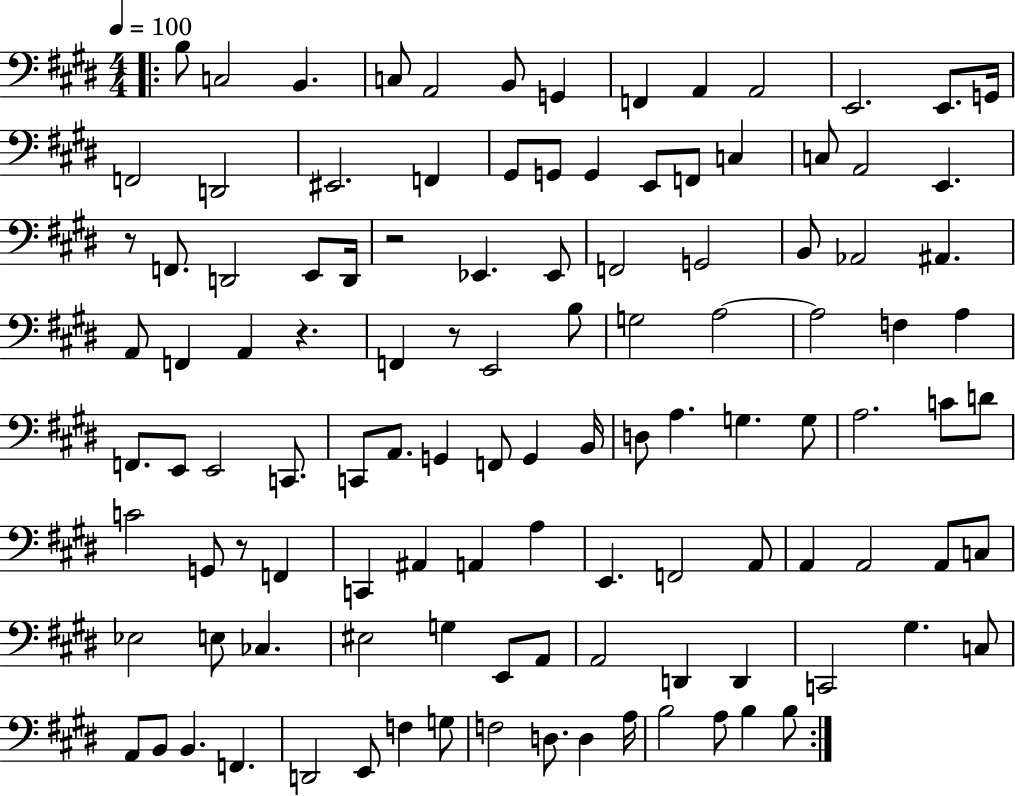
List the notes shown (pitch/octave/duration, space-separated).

B3/e C3/h B2/q. C3/e A2/h B2/e G2/q F2/q A2/q A2/h E2/h. E2/e. G2/s F2/h D2/h E#2/h. F2/q G#2/e G2/e G2/q E2/e F2/e C3/q C3/e A2/h E2/q. R/e F2/e. D2/h E2/e D2/s R/h Eb2/q. Eb2/e F2/h G2/h B2/e Ab2/h A#2/q. A2/e F2/q A2/q R/q. F2/q R/e E2/h B3/e G3/h A3/h A3/h F3/q A3/q F2/e. E2/e E2/h C2/e. C2/e A2/e. G2/q F2/e G2/q B2/s D3/e A3/q. G3/q. G3/e A3/h. C4/e D4/e C4/h G2/e R/e F2/q C2/q A#2/q A2/q A3/q E2/q. F2/h A2/e A2/q A2/h A2/e C3/e Eb3/h E3/e Cb3/q. E#3/h G3/q E2/e A2/e A2/h D2/q D2/q C2/h G#3/q. C3/e A2/e B2/e B2/q. F2/q. D2/h E2/e F3/q G3/e F3/h D3/e. D3/q A3/s B3/h A3/e B3/q B3/e